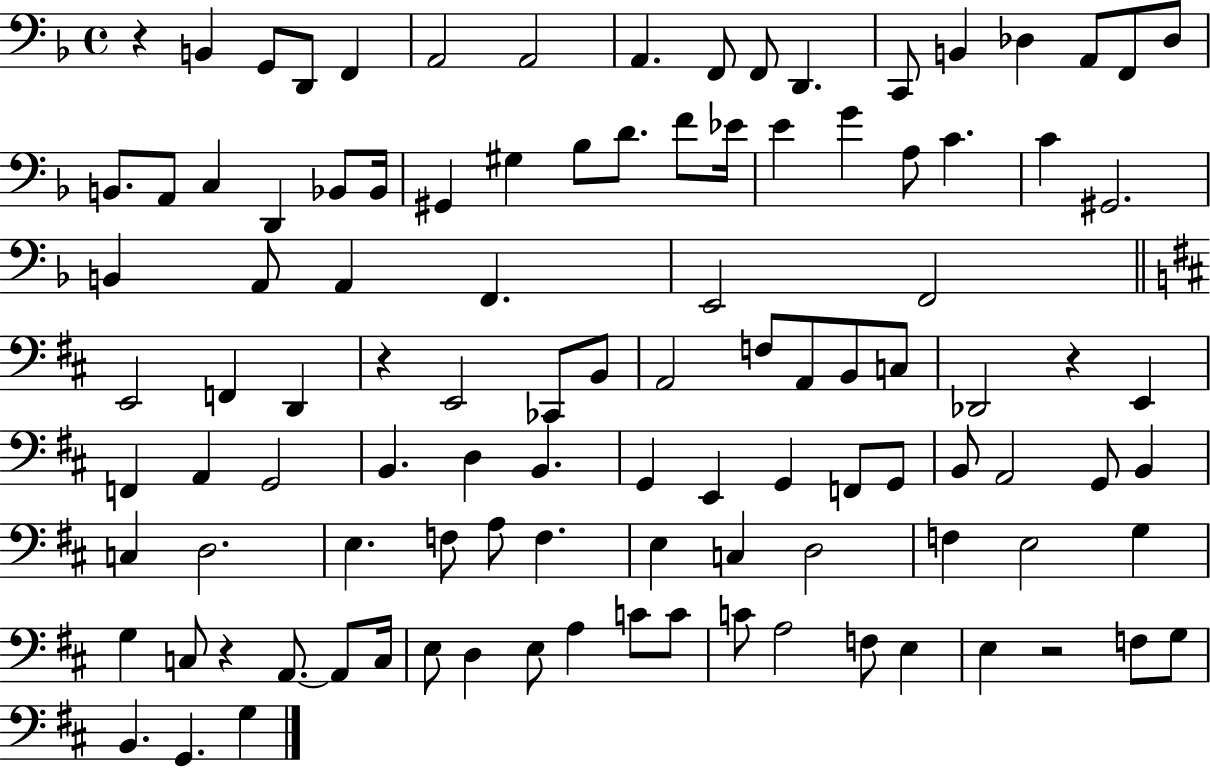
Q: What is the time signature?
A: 4/4